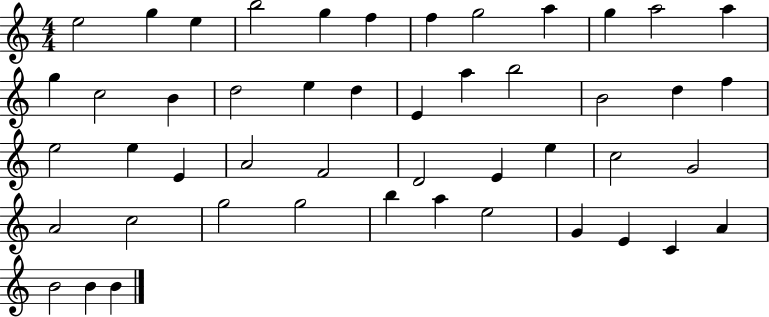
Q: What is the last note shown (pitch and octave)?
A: B4